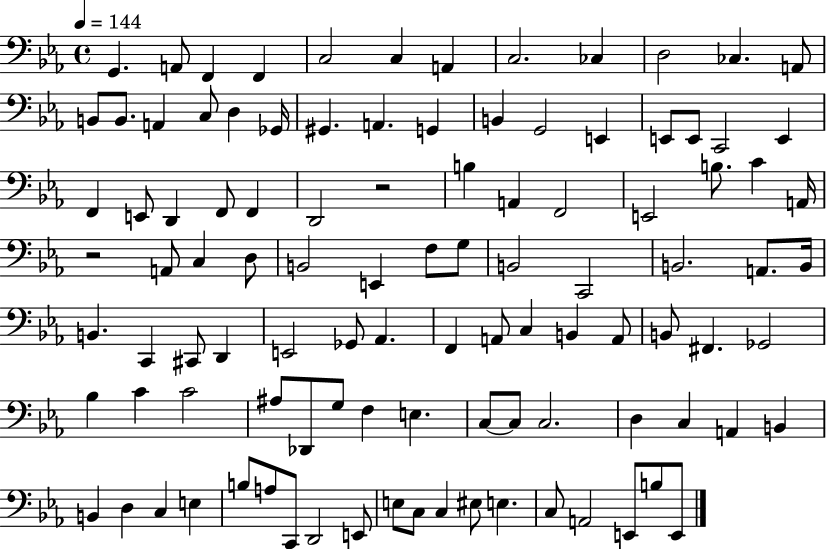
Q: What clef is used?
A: bass